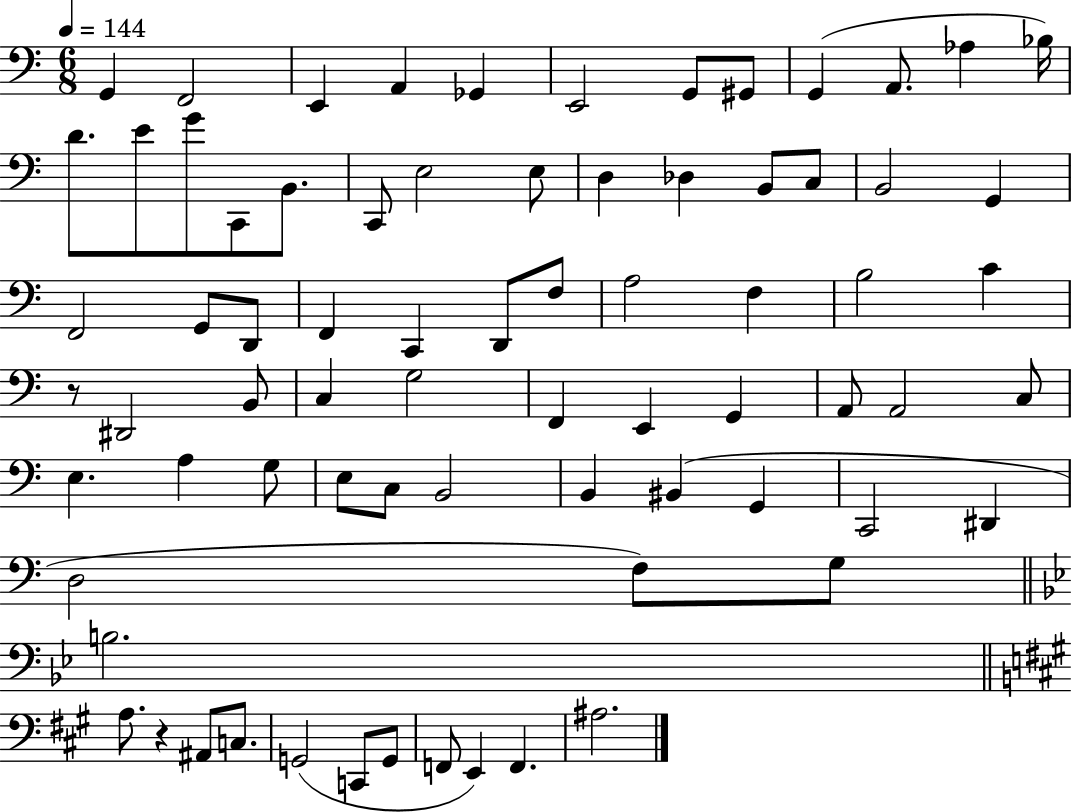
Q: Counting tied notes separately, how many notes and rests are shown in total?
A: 74